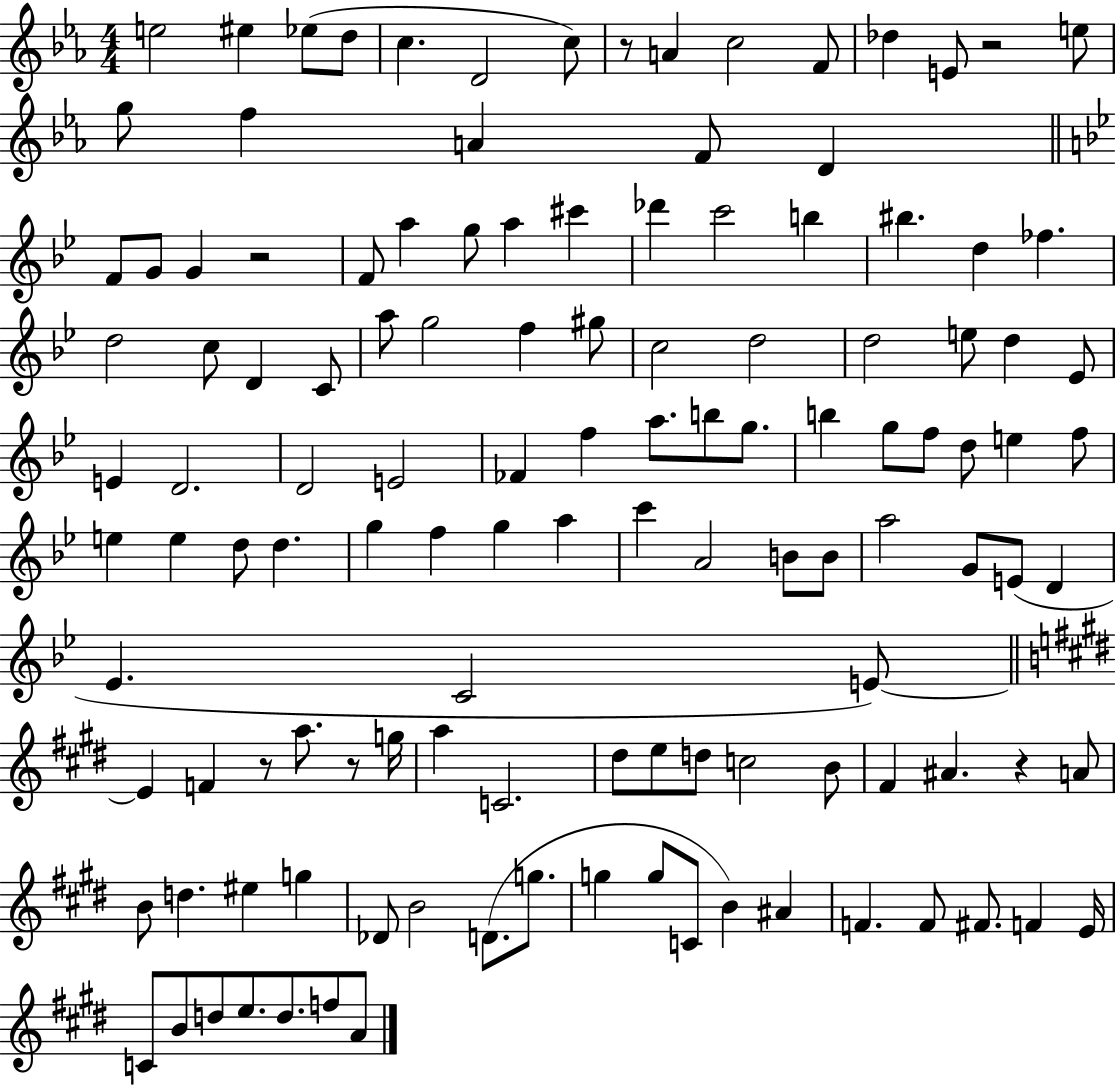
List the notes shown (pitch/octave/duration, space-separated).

E5/h E#5/q Eb5/e D5/e C5/q. D4/h C5/e R/e A4/q C5/h F4/e Db5/q E4/e R/h E5/e G5/e F5/q A4/q F4/e D4/q F4/e G4/e G4/q R/h F4/e A5/q G5/e A5/q C#6/q Db6/q C6/h B5/q B#5/q. D5/q Fb5/q. D5/h C5/e D4/q C4/e A5/e G5/h F5/q G#5/e C5/h D5/h D5/h E5/e D5/q Eb4/e E4/q D4/h. D4/h E4/h Fb4/q F5/q A5/e. B5/e G5/e. B5/q G5/e F5/e D5/e E5/q F5/e E5/q E5/q D5/e D5/q. G5/q F5/q G5/q A5/q C6/q A4/h B4/e B4/e A5/h G4/e E4/e D4/q Eb4/q. C4/h E4/e E4/q F4/q R/e A5/e. R/e G5/s A5/q C4/h. D#5/e E5/e D5/e C5/h B4/e F#4/q A#4/q. R/q A4/e B4/e D5/q. E#5/q G5/q Db4/e B4/h D4/e. G5/e. G5/q G5/e C4/e B4/q A#4/q F4/q. F4/e F#4/e. F4/q E4/s C4/e B4/e D5/e E5/e. D5/e. F5/e A4/e